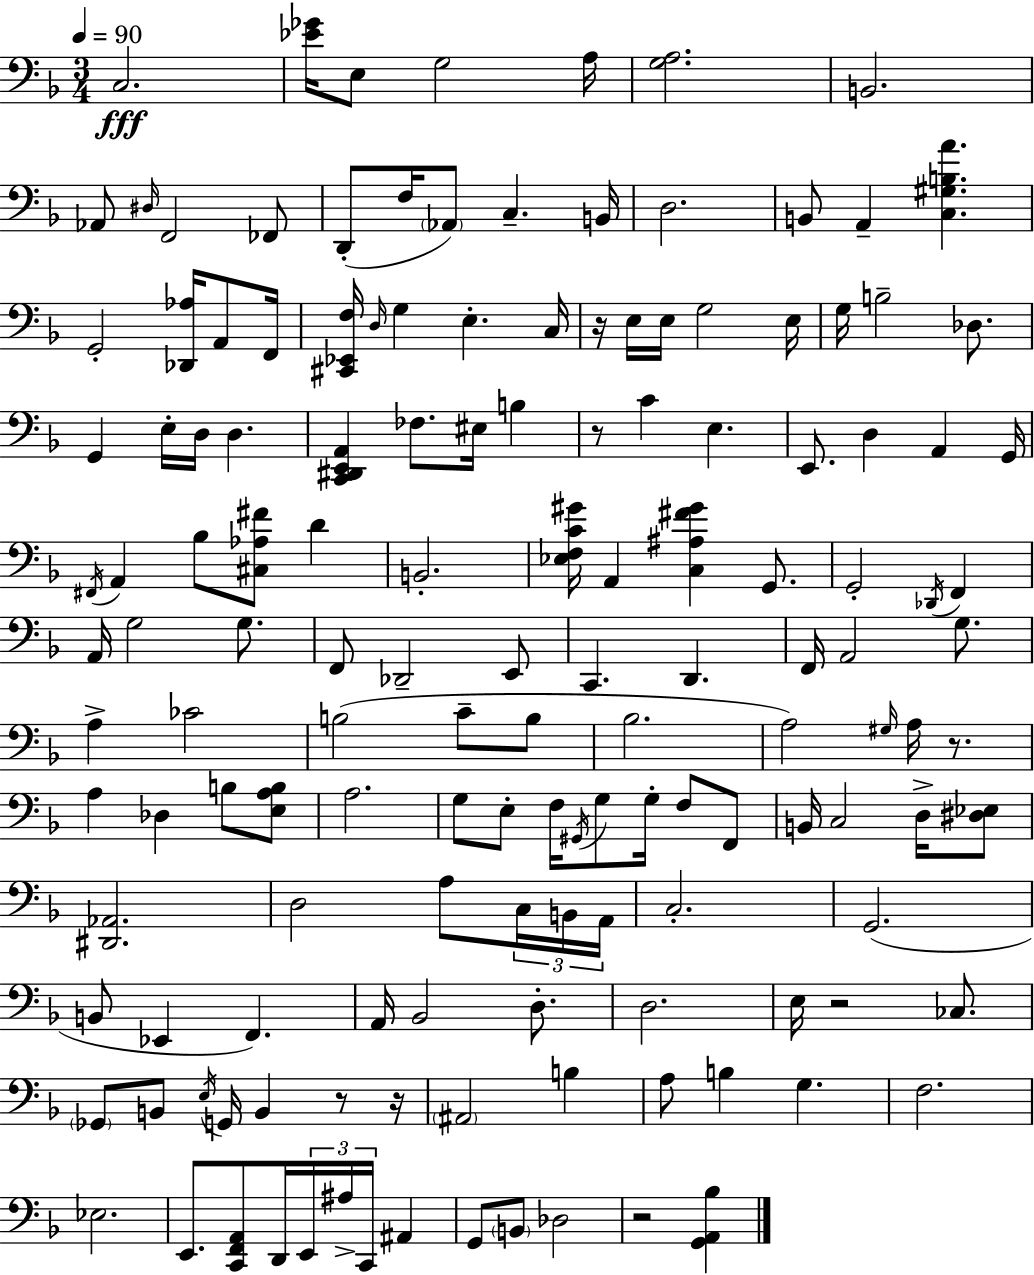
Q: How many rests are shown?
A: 7